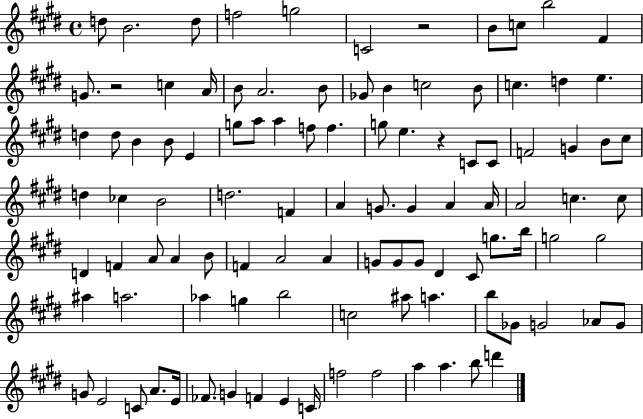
D5/e B4/h. D5/e F5/h G5/h C4/h R/h B4/e C5/e B5/h F#4/q G4/e. R/h C5/q A4/s B4/e A4/h. B4/e Gb4/e B4/q C5/h B4/e C5/q. D5/q E5/q. D5/q D5/e B4/q B4/e E4/q G5/e A5/e A5/q F5/e F5/q. G5/e E5/q. R/q C4/e C4/e F4/h G4/q B4/e C#5/e D5/q Cb5/q B4/h D5/h. F4/q A4/q G4/e. G4/q A4/q A4/s A4/h C5/q. C5/e D4/q F4/q A4/e A4/q B4/e F4/q A4/h A4/q G4/e G4/e G4/e D#4/q C#4/e G5/e. B5/s G5/h G5/h A#5/q A5/h. Ab5/q G5/q B5/h C5/h A#5/e A5/q. B5/e Gb4/e G4/h Ab4/e G4/e G4/e E4/h C4/e A4/e. E4/s Fb4/e. G4/q F4/q E4/q C4/s F5/h F5/h A5/q A5/q. B5/e D6/q